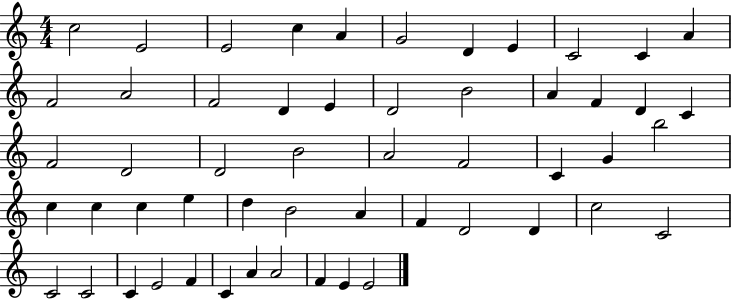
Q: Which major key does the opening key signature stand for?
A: C major